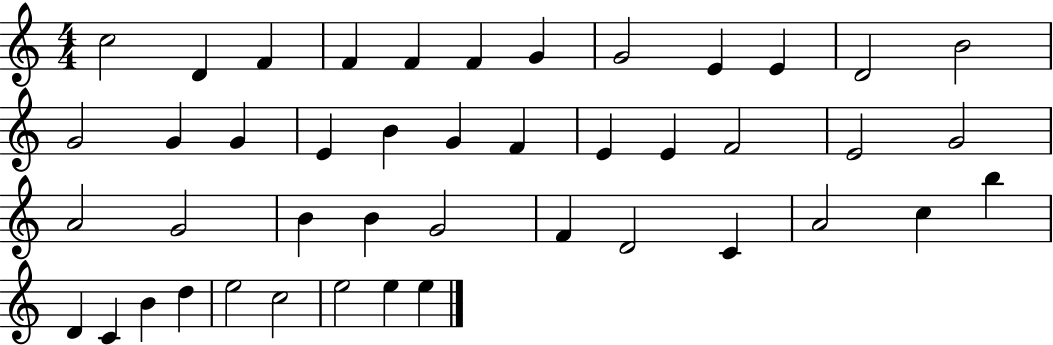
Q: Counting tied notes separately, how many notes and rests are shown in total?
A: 44